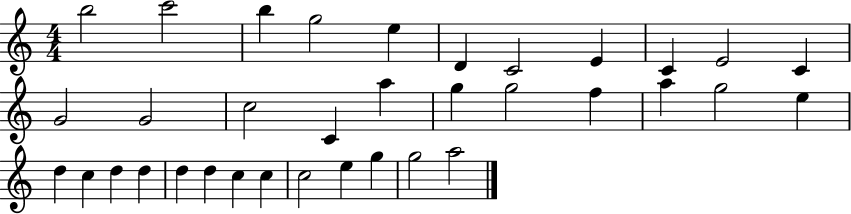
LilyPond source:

{
  \clef treble
  \numericTimeSignature
  \time 4/4
  \key c \major
  b''2 c'''2 | b''4 g''2 e''4 | d'4 c'2 e'4 | c'4 e'2 c'4 | \break g'2 g'2 | c''2 c'4 a''4 | g''4 g''2 f''4 | a''4 g''2 e''4 | \break d''4 c''4 d''4 d''4 | d''4 d''4 c''4 c''4 | c''2 e''4 g''4 | g''2 a''2 | \break \bar "|."
}